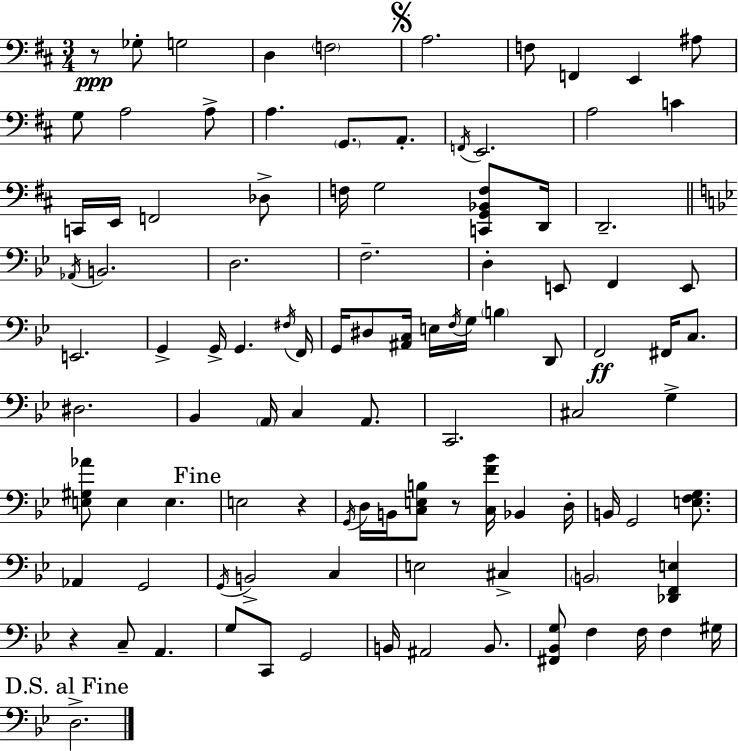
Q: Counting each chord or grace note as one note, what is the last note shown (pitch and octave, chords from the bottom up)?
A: D3